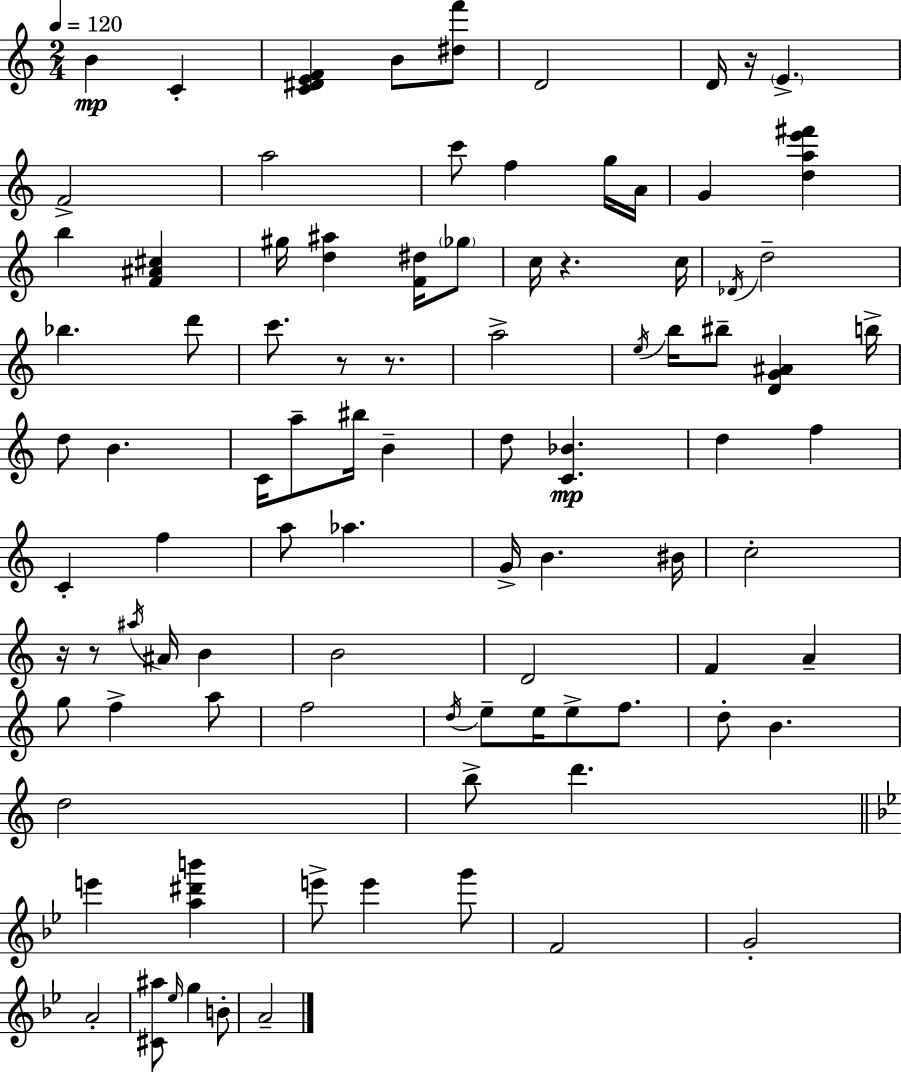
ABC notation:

X:1
T:
M:2/4
L:1/8
Q:1/4=120
K:Am
!mp!B2 .C2 | [C^DEF]2 B [^df'] | D4 | D/2 z/2 !accent!E3 |
!accent!F4 | a4 | c' f2 g/2 A/2 | G2 [dae'^f']2 |
b2 [F^A^c]2 | ^g/2 [d^a]2 [F^d]/2 _g | c/2 z3 c/2 | {/_D/2} !tenuto!=d4 |
_b3 d' | c'3/2 z z3/2 | !accent!a4 | {/e/2} b/2 !tenuto!^b [DG^A]2 !accent!=b/2 |
d B3 | C/2 !tenuto!a ^b/2 !tenuto!=B2 | d !mp![C_B]3 | d2 f2 |
.C2 f2 | a _a3 | !accent!G/2 B3 ^B/2 | .c4 |
z/2 z {/^a/2} ^A/2 B2 | B4 | D4 | F2 !tenuto!A2 |
g !accent!f2 a | f4 | {/d/2} !tenuto!e e/2 !accent!e f3/2 | .d B3 |
d4 | !accent!b d'3 ||
K:Bb
=e'2 [a^d'=b']2 | !accent!=e' =e'2 g' | F4 | .G4 |
.A4 | [^C^a] {e/2} g2 .=B | !tenuto!A4 |]